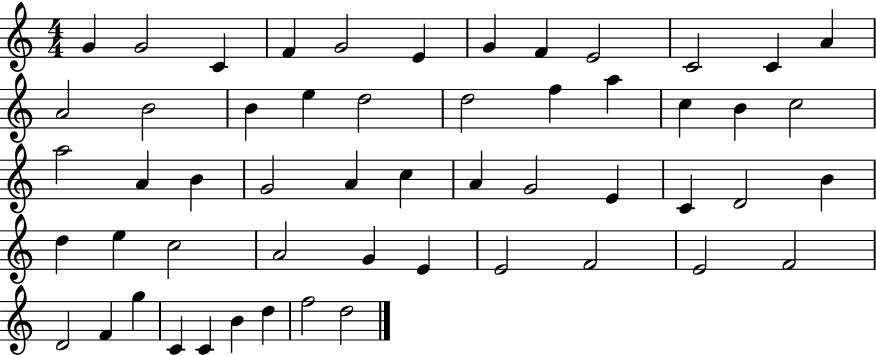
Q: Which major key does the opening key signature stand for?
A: C major